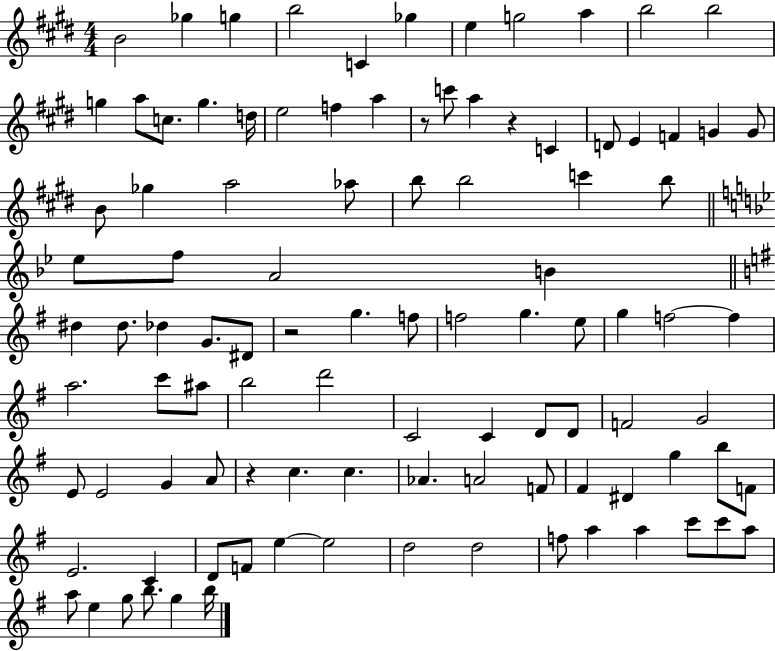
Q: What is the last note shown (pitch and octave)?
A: B5